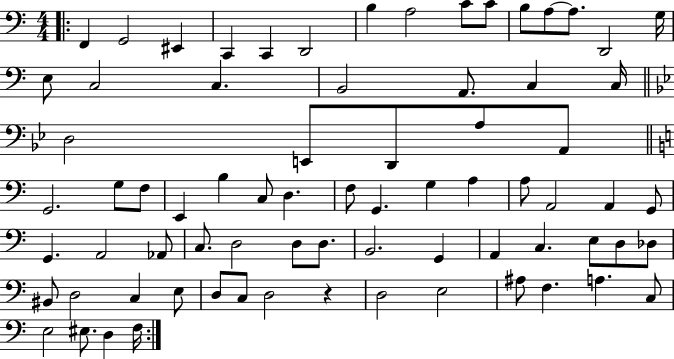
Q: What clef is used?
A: bass